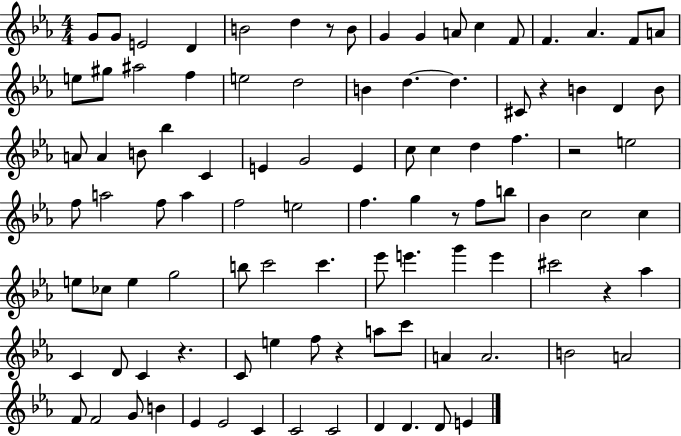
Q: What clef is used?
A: treble